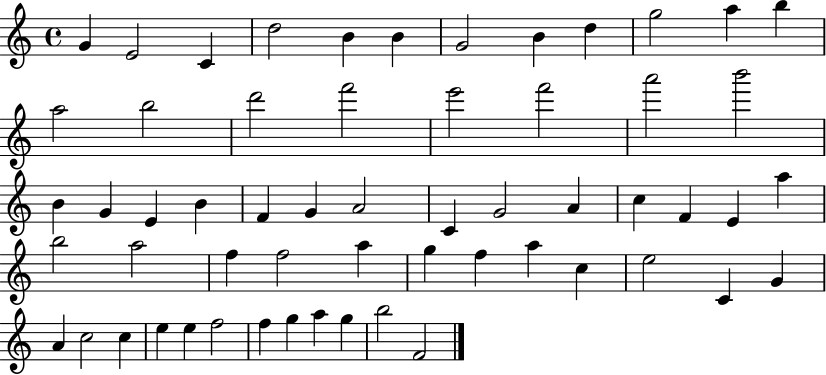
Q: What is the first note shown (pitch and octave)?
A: G4